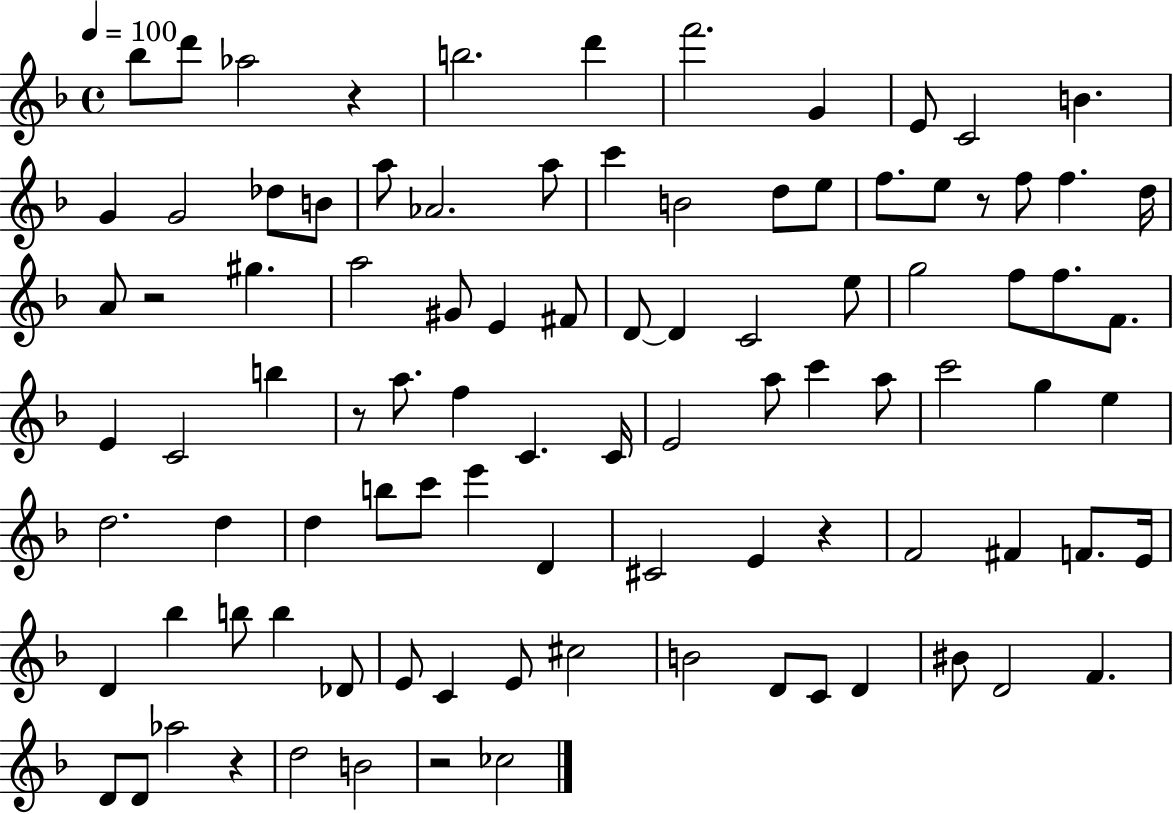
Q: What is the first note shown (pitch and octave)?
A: Bb5